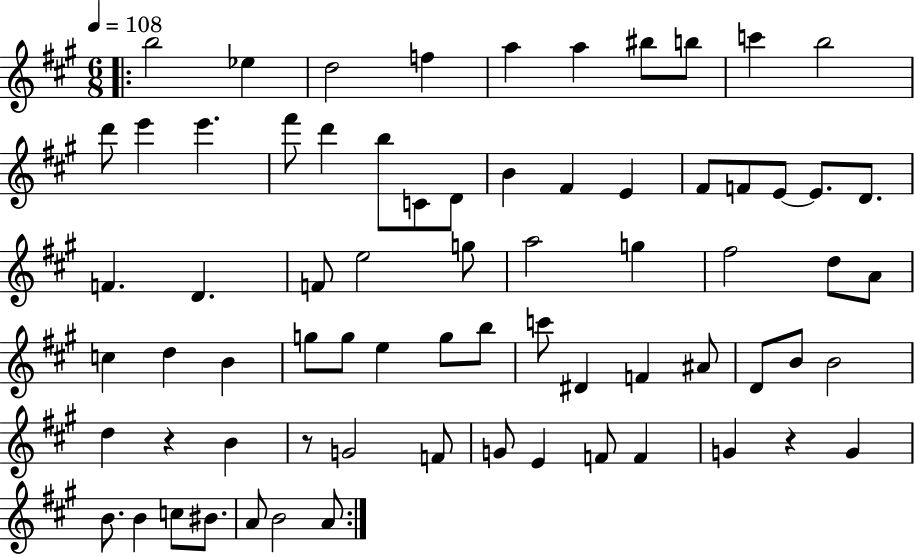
X:1
T:
M:6/8
L:1/8
Q:1/4=108
K:A
|: b4 _e2 | d4 =f2 | a2 a2 ^b =b | =c'2 b4 |
d' e'2 e'3 | f' d'2 b =C D | B2 F2 E2 | F =F E- E3/2 D3/2 |
=F3 D3 | =F e4 =g | a4 =g2 | f4 d A |
=c2 d2 B2 | =g =g e2 =g b | =c' ^D2 =F2 ^A | D B B4 |
d2 z2 B2 | z =G4 =F | =G E2 =F =F2 | =G2 z2 =G2 |
B3/2 B2 =c ^B3/2 | A B4 A :|